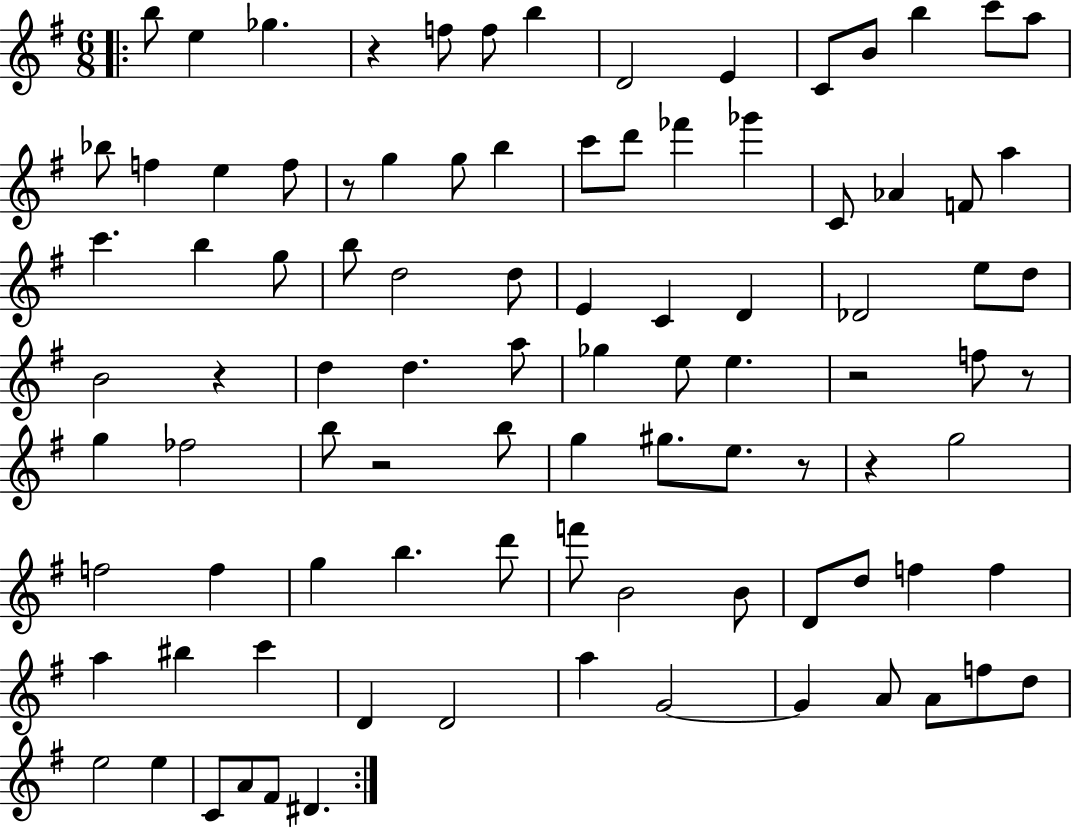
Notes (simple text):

B5/e E5/q Gb5/q. R/q F5/e F5/e B5/q D4/h E4/q C4/e B4/e B5/q C6/e A5/e Bb5/e F5/q E5/q F5/e R/e G5/q G5/e B5/q C6/e D6/e Fb6/q Gb6/q C4/e Ab4/q F4/e A5/q C6/q. B5/q G5/e B5/e D5/h D5/e E4/q C4/q D4/q Db4/h E5/e D5/e B4/h R/q D5/q D5/q. A5/e Gb5/q E5/e E5/q. R/h F5/e R/e G5/q Fb5/h B5/e R/h B5/e G5/q G#5/e. E5/e. R/e R/q G5/h F5/h F5/q G5/q B5/q. D6/e F6/e B4/h B4/e D4/e D5/e F5/q F5/q A5/q B#5/q C6/q D4/q D4/h A5/q G4/h G4/q A4/e A4/e F5/e D5/e E5/h E5/q C4/e A4/e F#4/e D#4/q.